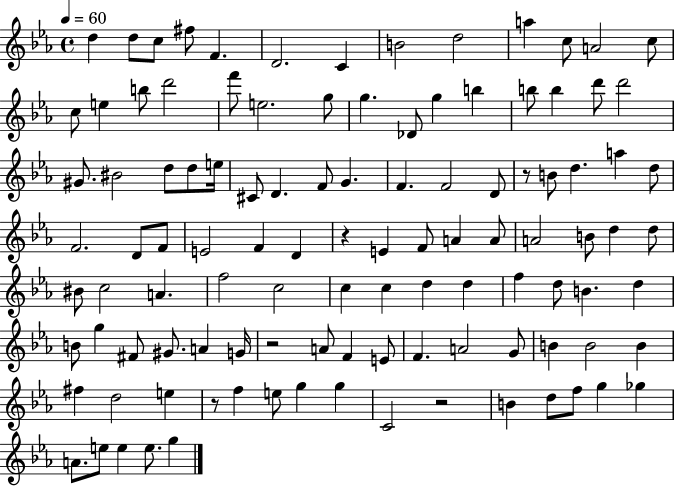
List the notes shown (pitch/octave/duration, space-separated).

D5/q D5/e C5/e F#5/e F4/q. D4/h. C4/q B4/h D5/h A5/q C5/e A4/h C5/e C5/e E5/q B5/e D6/h F6/e E5/h. G5/e G5/q. Db4/e G5/q B5/q B5/e B5/q D6/e D6/h G#4/e. B#4/h D5/e D5/e E5/s C#4/e D4/q. F4/e G4/q. F4/q. F4/h D4/e R/e B4/e D5/q. A5/q D5/e F4/h. D4/e F4/e E4/h F4/q D4/q R/q E4/q F4/e A4/q A4/e A4/h B4/e D5/q D5/e B#4/e C5/h A4/q. F5/h C5/h C5/q C5/q D5/q D5/q F5/q D5/e B4/q. D5/q B4/e G5/q F#4/e G#4/e. A4/q G4/s R/h A4/e F4/q E4/e F4/q. A4/h G4/e B4/q B4/h B4/q F#5/q D5/h E5/q R/e F5/q E5/e G5/q G5/q C4/h R/h B4/q D5/e F5/e G5/q Gb5/q A4/e. E5/e E5/q E5/e. G5/q